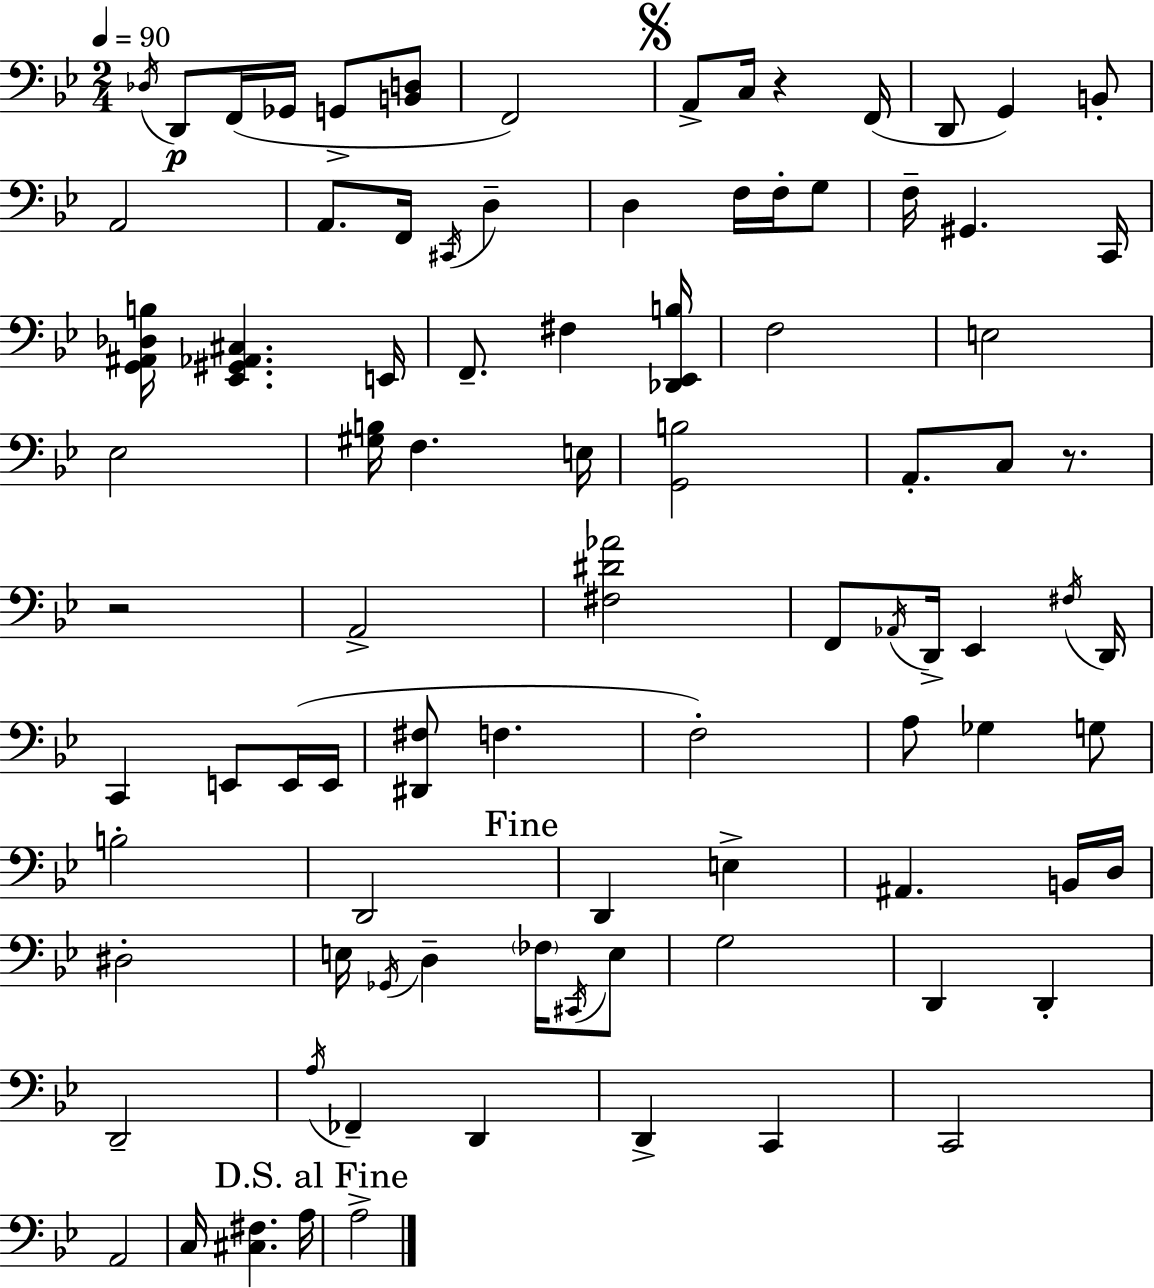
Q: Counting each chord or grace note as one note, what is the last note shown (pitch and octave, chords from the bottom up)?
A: A3